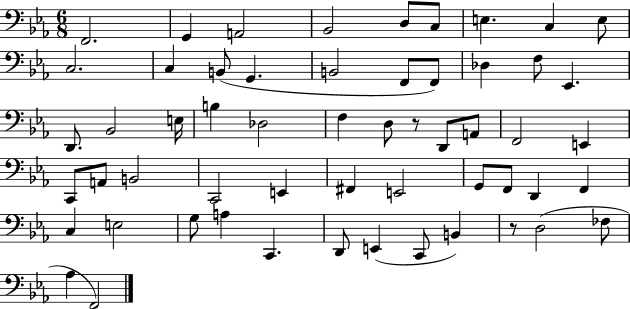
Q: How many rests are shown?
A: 2